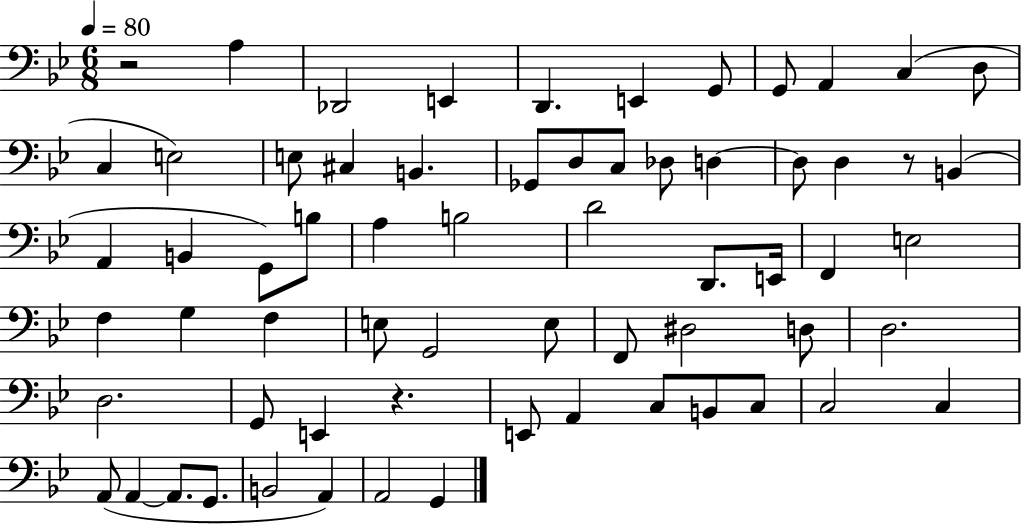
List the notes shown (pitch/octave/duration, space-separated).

R/h A3/q Db2/h E2/q D2/q. E2/q G2/e G2/e A2/q C3/q D3/e C3/q E3/h E3/e C#3/q B2/q. Gb2/e D3/e C3/e Db3/e D3/q D3/e D3/q R/e B2/q A2/q B2/q G2/e B3/e A3/q B3/h D4/h D2/e. E2/s F2/q E3/h F3/q G3/q F3/q E3/e G2/h E3/e F2/e D#3/h D3/e D3/h. D3/h. G2/e E2/q R/q. E2/e A2/q C3/e B2/e C3/e C3/h C3/q A2/e A2/q A2/e. G2/e. B2/h A2/q A2/h G2/q